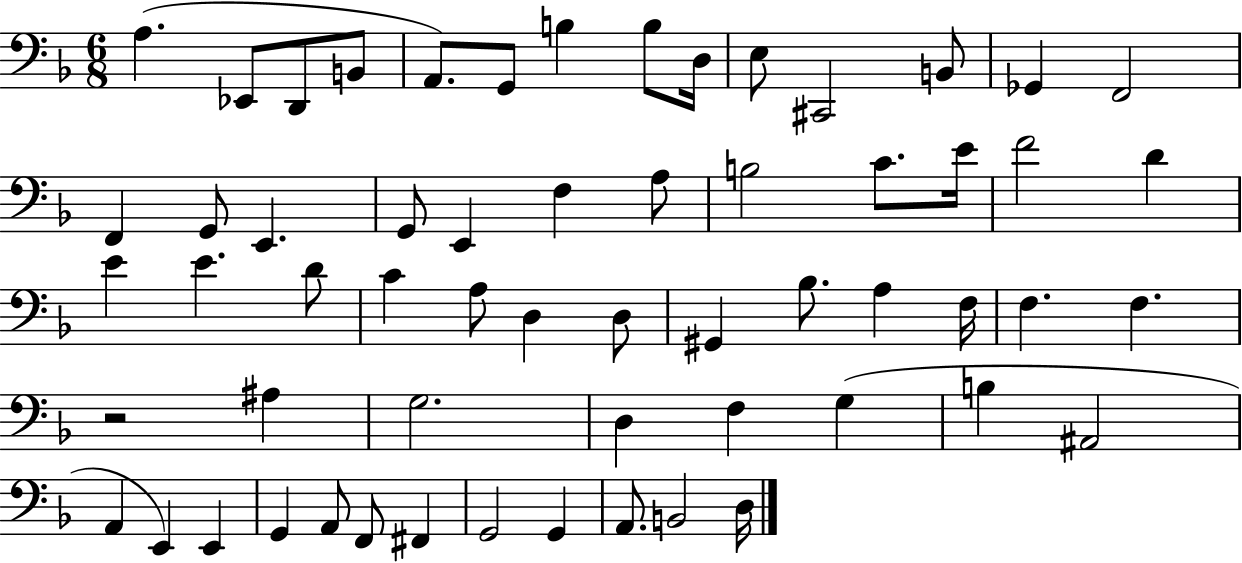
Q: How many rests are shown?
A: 1